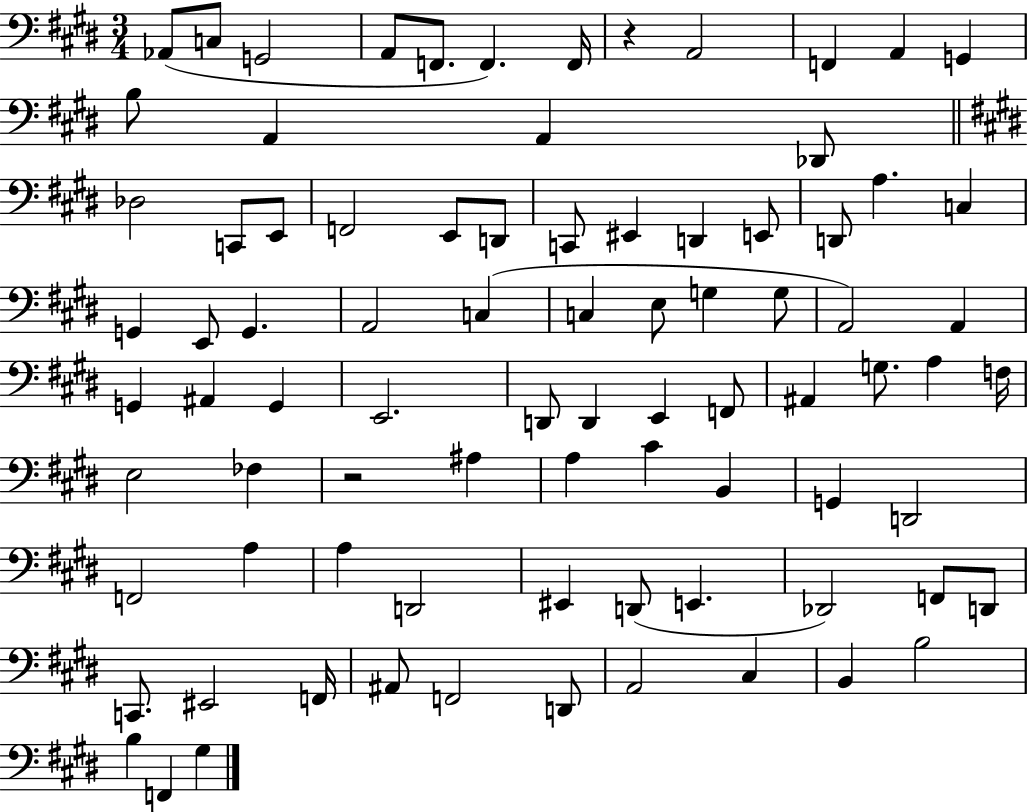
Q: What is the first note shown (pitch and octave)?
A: Ab2